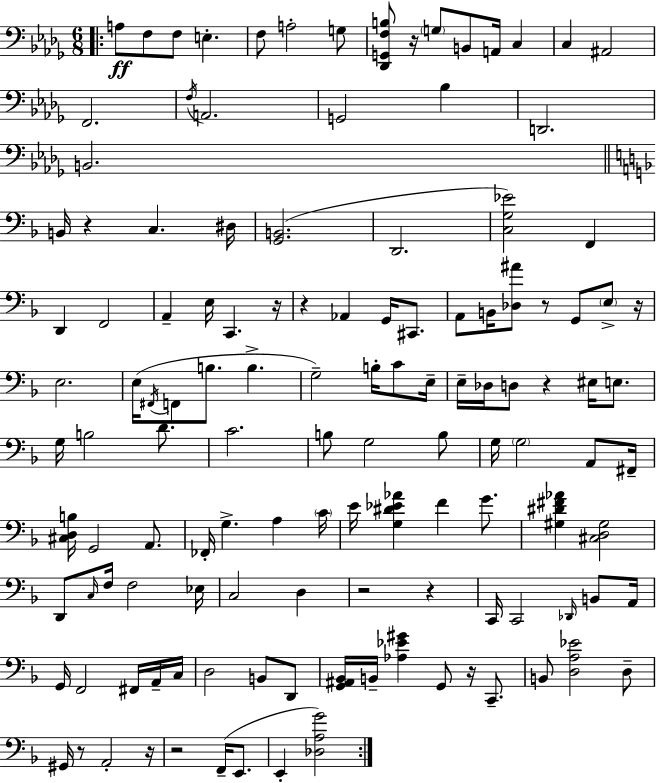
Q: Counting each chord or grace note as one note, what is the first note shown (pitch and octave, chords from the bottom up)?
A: A3